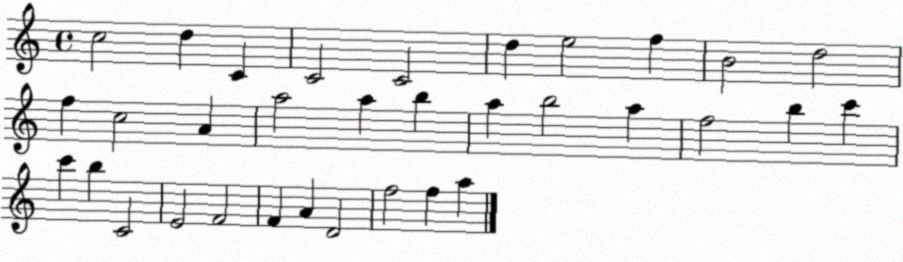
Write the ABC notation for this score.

X:1
T:
M:C
L:1/8
K:C
c4 d2 C2 | C4 C4 | d2 e4 f2 | B4 d4 |
f2 c4 A2 | a4 a2 b2 | a2 b4 a2 | f4 b2 c'2 |
c'2 b2 C4 | E4 F4 | F2 A2 D4 | f4 f2 a2 |]